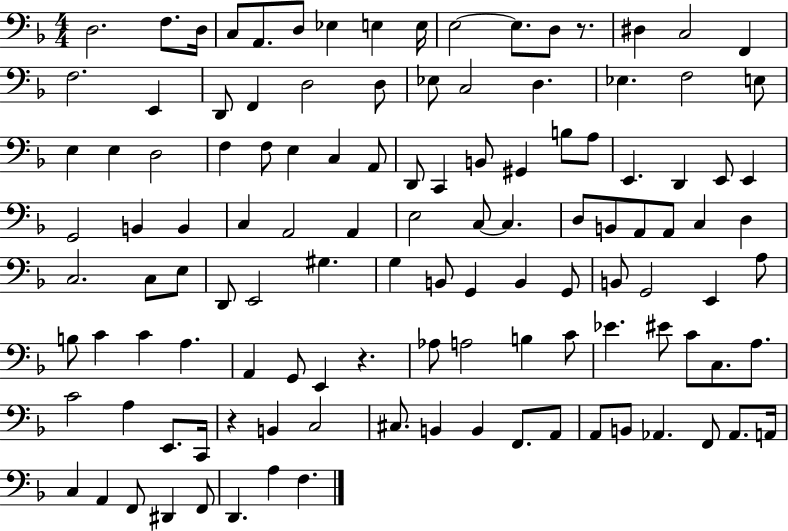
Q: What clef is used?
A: bass